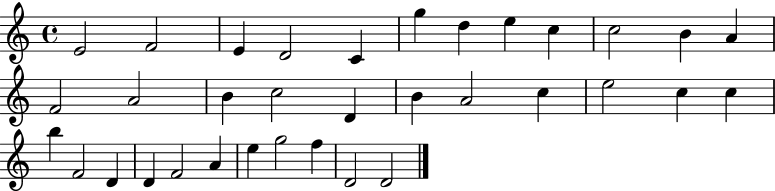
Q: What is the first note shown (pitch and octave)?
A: E4